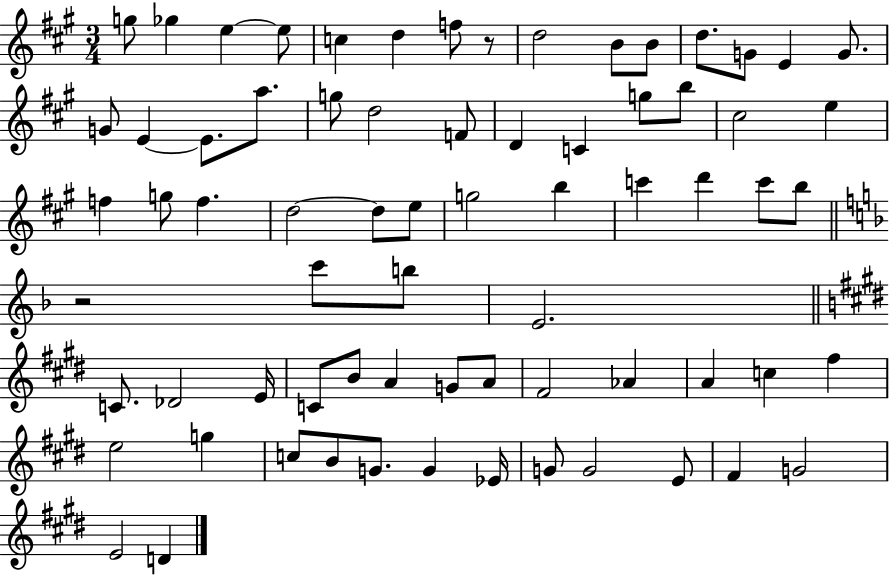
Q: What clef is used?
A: treble